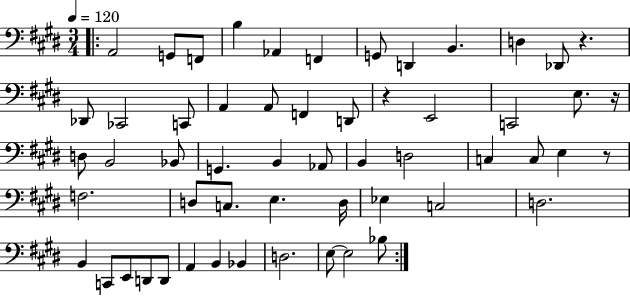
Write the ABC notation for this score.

X:1
T:
M:3/4
L:1/8
Q:1/4=120
K:E clef=bass
|: A,,4 =G,, =F,, | B,2 _A,,2 =F,,2 | =G,, =D,,2 B,,3 | =D,2 _D,, z3 |
_D,, _C,,4 =C,, | A,,2 A,, =F,,2 =D,, | z2 E,,4 | =C,,4 E,3/2 z/2 |
=D, B,,4 _B,, | =G,,3 B,,2 _A,, | B,,2 =D,4 | =C,2 =C, E,2 z |
=F,6 | =D, =C,3/2 E,3 =D,/2 | _E,2 =C,4 | =D,6 |
B,,2 =C,, E,, =D,, =D,, | A,,2 B,,2 _B,,2 | =D,6 | E,- E,4 _B, :|